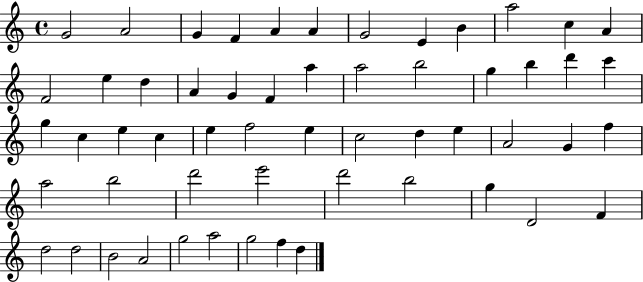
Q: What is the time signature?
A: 4/4